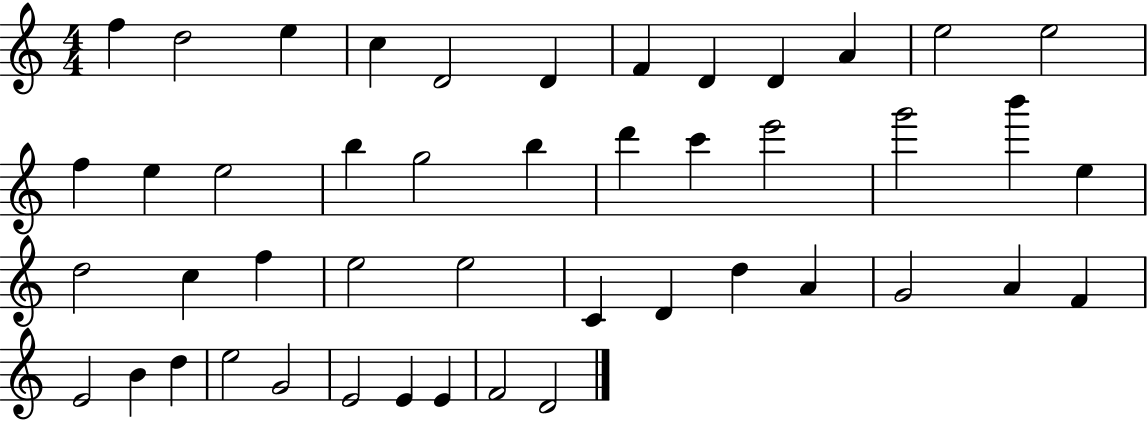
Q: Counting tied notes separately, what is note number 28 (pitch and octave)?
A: E5